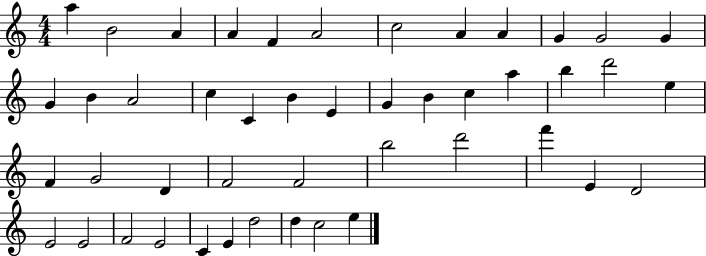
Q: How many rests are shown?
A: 0